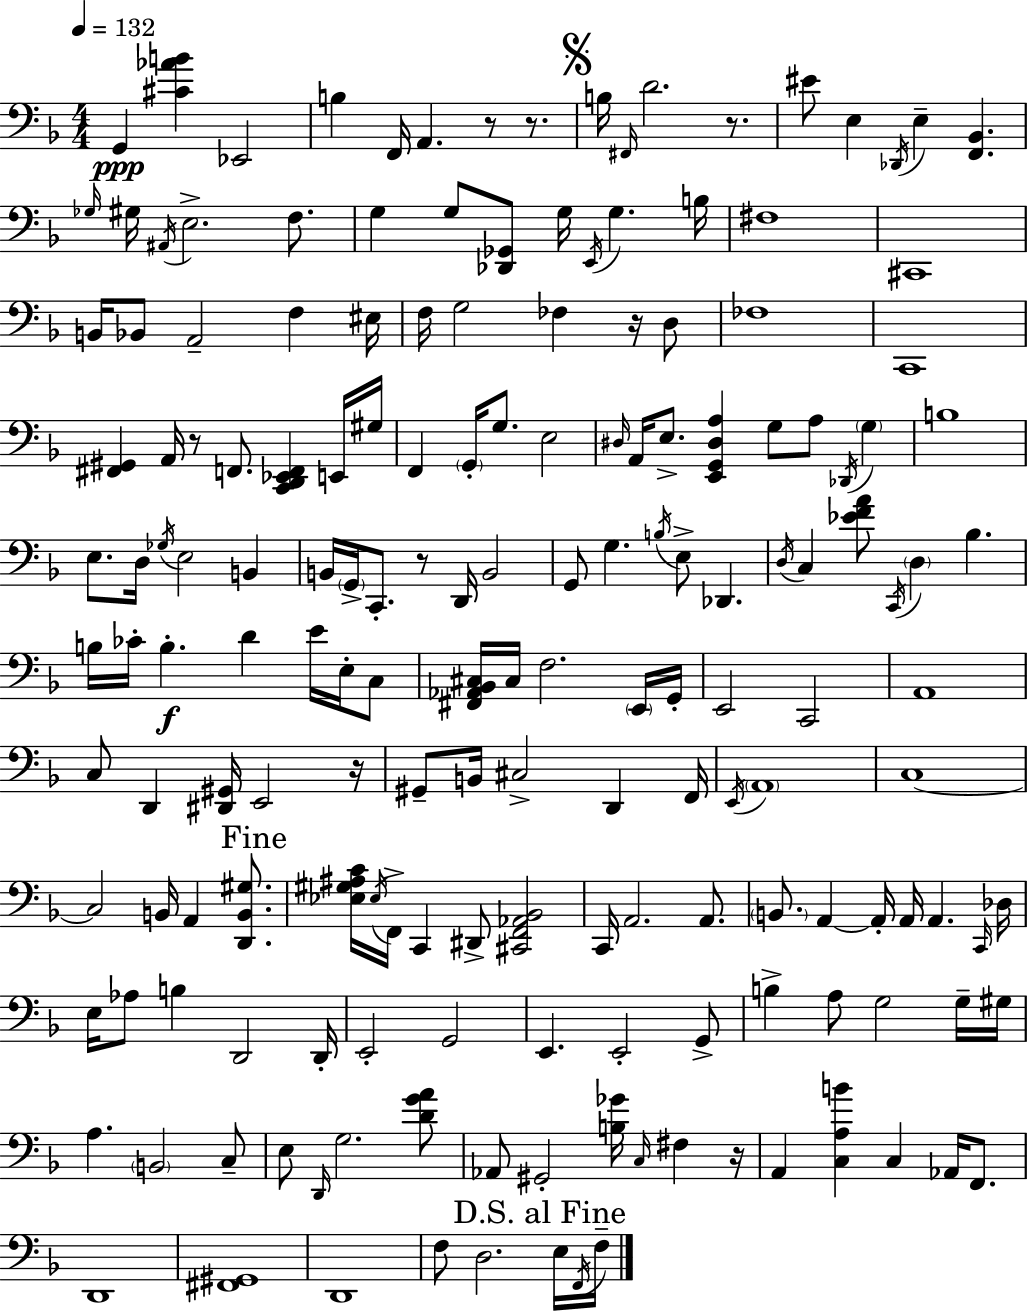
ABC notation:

X:1
T:
M:4/4
L:1/8
Q:1/4=132
K:Dm clef=bass
!ppp!G,,2 [^C_A=B]2 _E,,4 | =B,2 F,,/2 A,,3 z z3/2 !segno!| =B,/2 {^F,,/2} D6 z3/2 | ^E =E,2 {/_D,,/2} !tenuto!=E,2 [F,,B,,]3 |
{_G,/2} ^G,/2 {/^A,,/2} !accent!E,6 F,3/2 | G,2 G, [_D,,_G,,] =G,/2 {/E,,/2} =G,3 =B,/2 | ^F,8 | ^C,,8 |
=B,,/2 _B,, !tenuto!A,,4 F,2 ^E,/2 | F,/2 G,4 _F,2 z/2 D, | _F,8 | C,,8 |
[^F,,^G,,]2 A,,/2 z =F,,3/2 [C,,D,,_E,,=F,,]2 =E,,/2 ^G,/2 | F,,2 .G,,/2 G,3/2 E,4 | {^D,/2} A,,/2 !accent!E,3/2 [E,,G,,^D,A,]2 G, A, {/_D,,/2} G,2 | =B,8 |
E,3/2 D,/2 {/_G,/2} E,4 =B,,2 | =B,,/2 !accent!G,,/2 .C,,3/2 z D,,/2 =B,,4 | G,, G,3 {/=B,/2} !accent!E, _D,,3 | {/D,/2} C,2 [_EFA] {/C,,/2} D,2 B,3 |
=B,/2 ._C/2 !f!.=B,3 D2 E/2 .E,/2 =C, | [^F,,_A,,B,,^C,]/2 ^C,/2 =F,6 E,,/2 .G,,/2 | E,,4 C,,4 | A,,8 |
C, D,,2 [^D,,^G,,]/2 E,,4 z/2 | !tenuto!^G,, =B,,/2 !accent!^C,4 D,,2 F,,/2 | {/E,,/2} A,,8 | C,8- |
C,4 =B,,/2 A,,2 [D,,=B,,^G,]3/2 "^Fine"| [_E,^G,^A,C]/2 {/_E,/2} !accent!F,,/2 C,,2 !accent!^D,, [^C,,F,,_A,,B,,]4 | C,,/2 A,,6 A,,3/2 | =B,,3/2 A,,2- .A,,/2 A,,/2 A,,3 {C,,/2} _D,/2 |
E,/2 _A, =B,2 D,,4 .D,,/2 | .E,,4 G,,4 | E,,3 .E,,4 !accent!G,, | !accent!=B,2 A, G,4 !tenuto!G,/2 ^G,/2 |
A,3 =B,,4 !tenuto!C, | E, {D,,/2} G,6 [DGA] | _A,, .^G,,4 [=B,_G]/2 {C,/2} ^F,2 z/2 | A,,2 [C,A,=B]2 C,2 _A,,/2 F,,3/2 |
D,,8 | [^F,,^G,,]8 | D,,8 | F, D,6 E,/2 {/F,,/2} !tenuto!F,/2 "^D.S. al Fine"|]